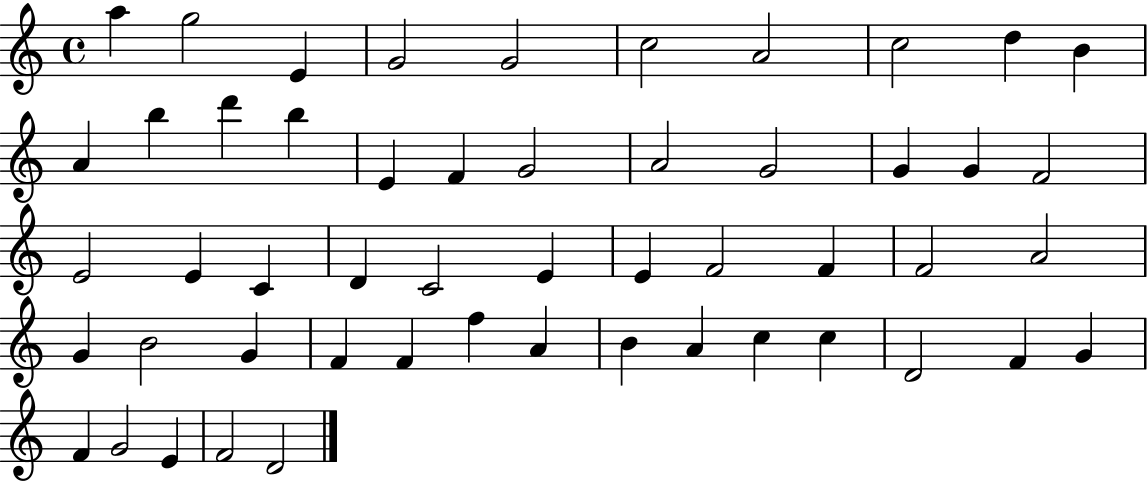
A5/q G5/h E4/q G4/h G4/h C5/h A4/h C5/h D5/q B4/q A4/q B5/q D6/q B5/q E4/q F4/q G4/h A4/h G4/h G4/q G4/q F4/h E4/h E4/q C4/q D4/q C4/h E4/q E4/q F4/h F4/q F4/h A4/h G4/q B4/h G4/q F4/q F4/q F5/q A4/q B4/q A4/q C5/q C5/q D4/h F4/q G4/q F4/q G4/h E4/q F4/h D4/h